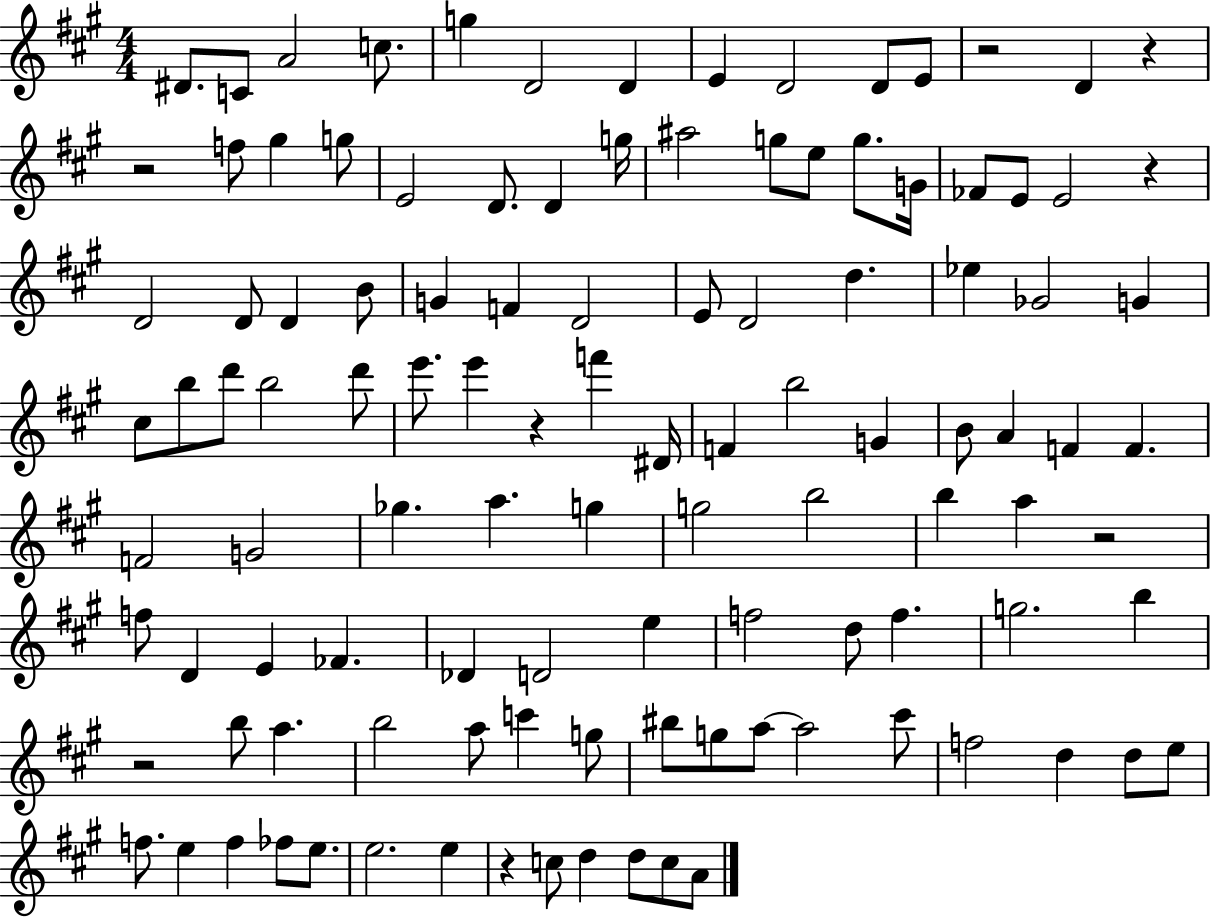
X:1
T:
M:4/4
L:1/8
K:A
^D3/2 =C A4 =c3/2 | =g2 D4 D2 | E2 D4 D E | z4 D2 z2 |
z4 =f g2 =g | E4 D3/2 D2 =g/2 | ^a4 =g e =g3/2 =G/2 | _F E E4 z2 |
D4 D D2 B | =G2 =F2 D4 | E D4 d3 | _e2 _G4 =G2 |
c b d' b4 d' | e'3/2 e'2 z2 =f'2 ^D/2 | =F2 b4 =G2 | B A2 =F2 =F3 |
=F4 =G4 | _g3 a3 =g2 | =g4 b4 | b2 a2 z4 |
=f D2 E2 _F3 | _D2 =D4 e2 | =f4 d =f3 | =g6 b2 |
z4 b a3 | b4 a =c'2 =g | ^b =g a- a4 c' | =f4 d2 d e |
=f3/2 e2 =f2 _f e3/2 | e6 e2 | z2 =c d2 d =c A |]